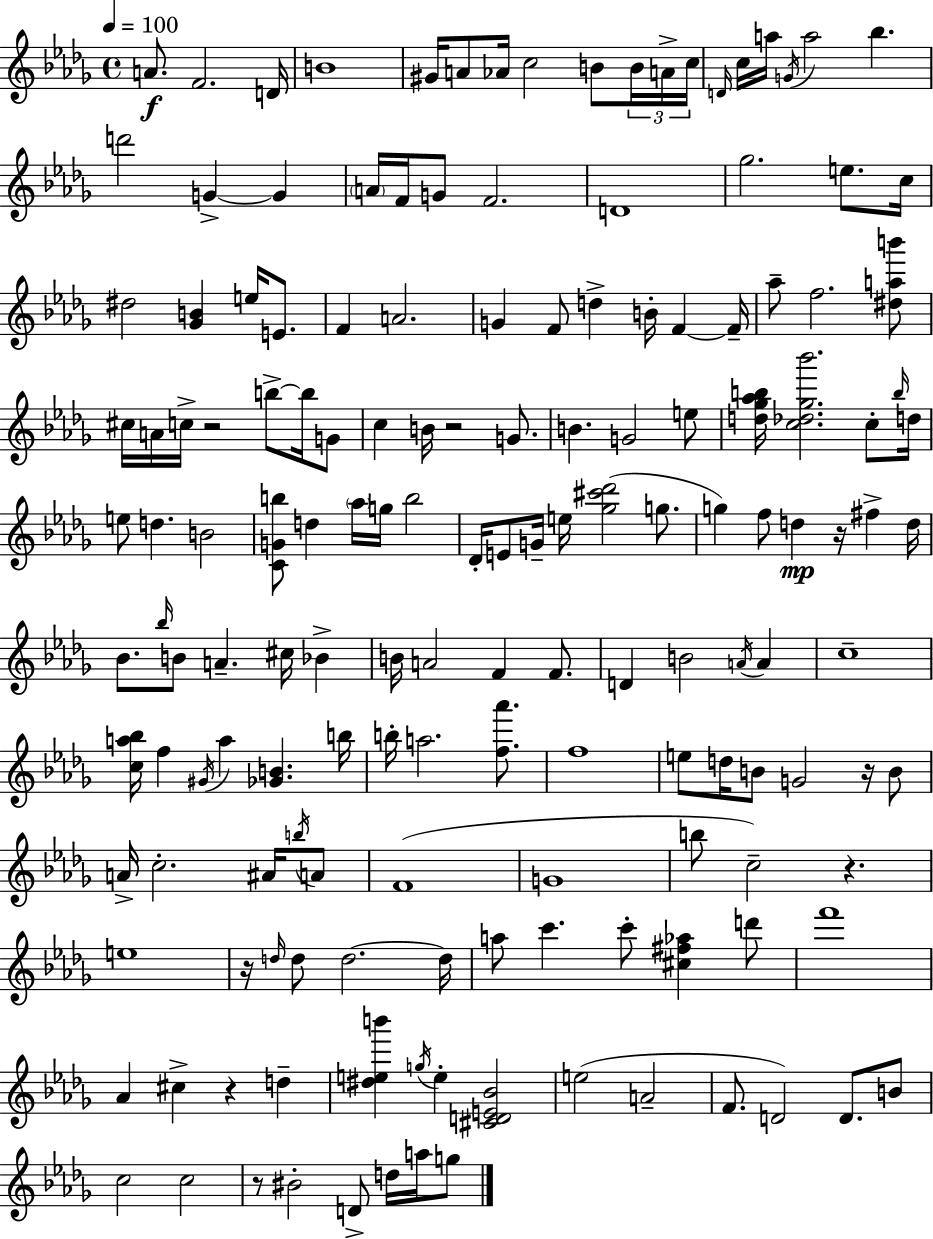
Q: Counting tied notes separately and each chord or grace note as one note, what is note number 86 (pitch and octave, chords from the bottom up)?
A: Bb4